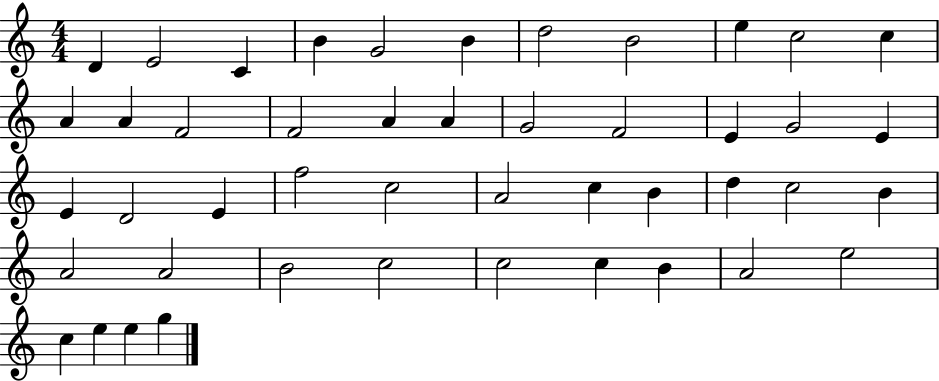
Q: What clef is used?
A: treble